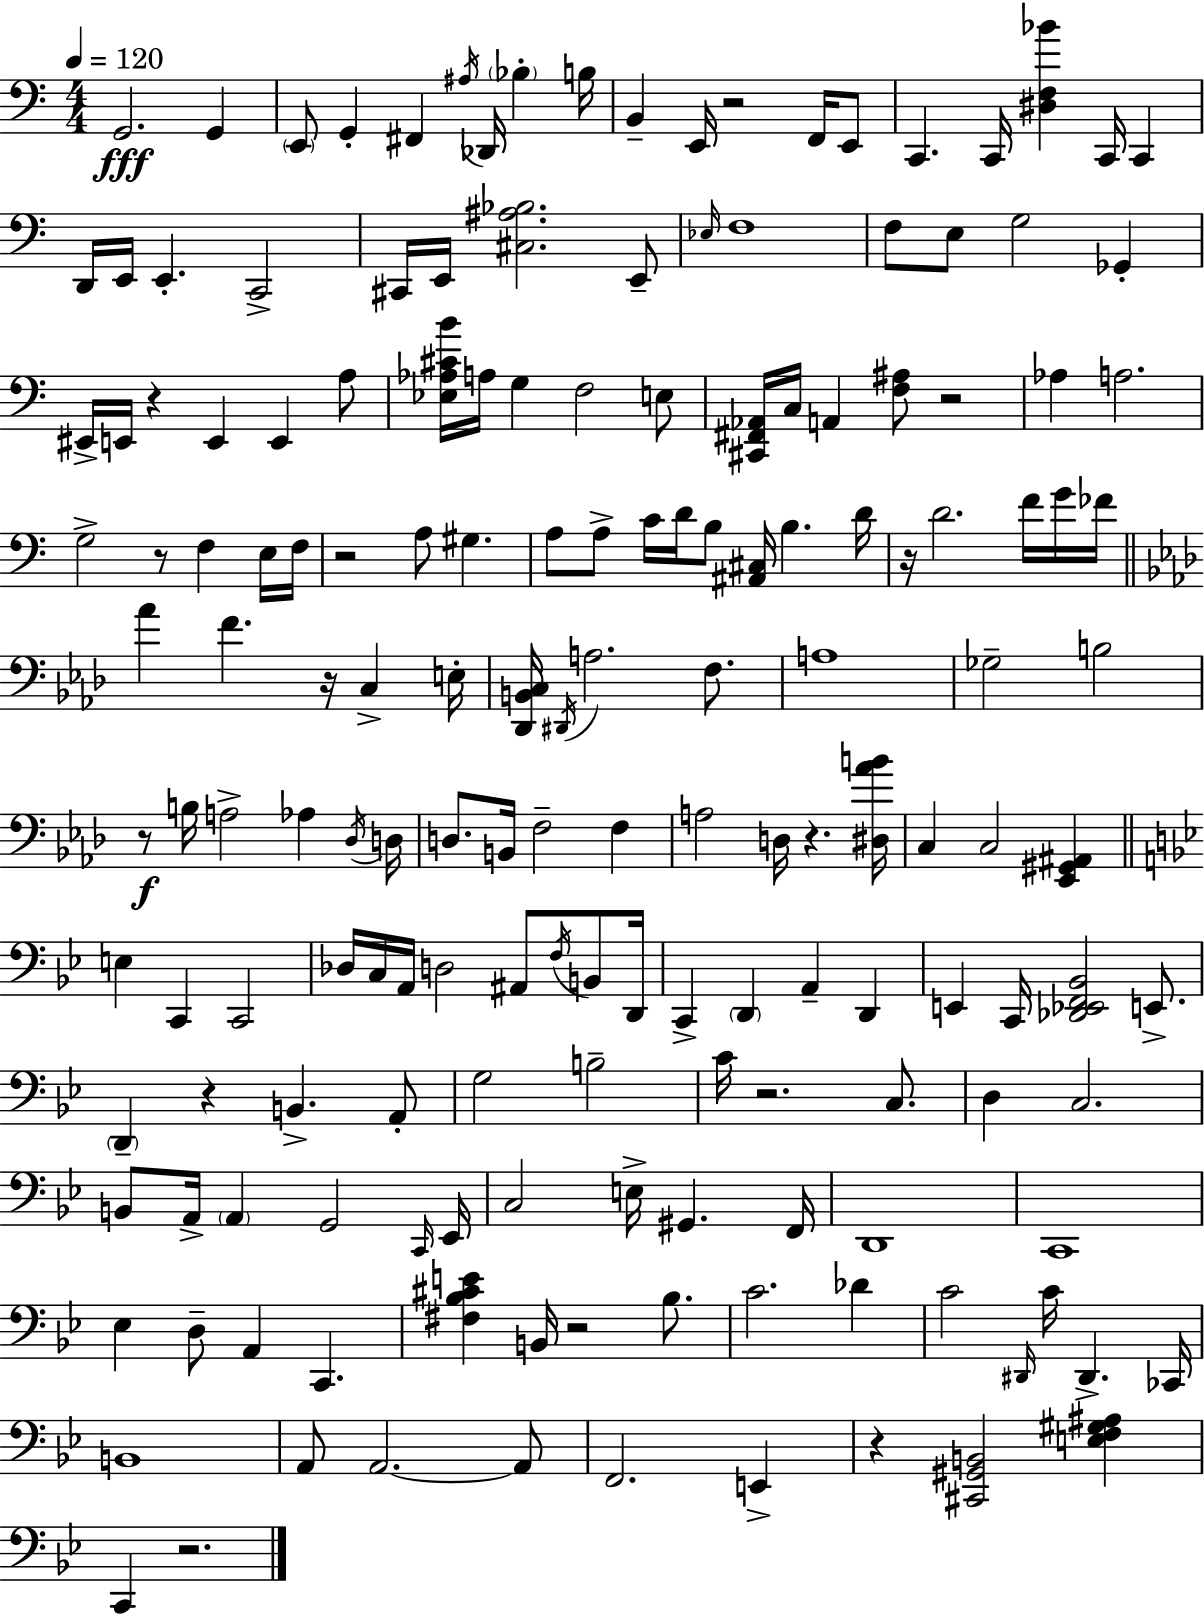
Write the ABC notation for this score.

X:1
T:
M:4/4
L:1/8
Q:1/4=120
K:C clef=bass
!fff!G,,6 G,,2 | E,, .G,,2 ^F,,2 {/^A,/2} _D,,/2 ._B,2 =B,/2 | !tenuto!B,,2 E,,/2 z4 F,,/2 E,, | C,,3 C,,/2 [^D,F,_B]2 C,,/2 C,,2 |
D,,/2 E,,/2 .E,,3 !accent!C,,4 | ^C,,/2 E,,/2 [^C,^A,_B,]6 !tenuto!E,, | {_E,/2} F,8 | F, E, G,4 ._G,,2 |
!accent!^E,,/2 =E,,/2 z2 =E,,2 =E,,2 A, | [_E,_A,^CB]/2 =A,/2 G,2 F,4 =E, | [^C,,^F,,_A,,]/2 =C,/2 =A,,2 [=F,^A,] z4 | _A,2 =A,6 |
!accent!G,4 z F,2 E,/2 F,/2 | z4 A, ^G,3 | A, !accent!A, C/2 D/2 B, [^A,,^C,]/2 B,3 D/2 | z/2 D6 F/2 G/2 _F/2 ||
K:Ab clef=bass
A2 F3 z/2 !accent!C,2 .=E,/2 | [D,,=B,,C,]/2 {/^D,,/2} =A,6 F,3/2 | =A,8 | !tenuto!_G,4 =B,4 |
!f!z =B,/2 !accent!=A,4 _A,2 {/D,/2} =D,/2 | =D,3/2 =B,,/2 !tenuto!F,4 F,2 | =A,4 =D,/2 z3 [^D,_A=B]/2 | C,2 C,4 [E,,^G,,^A,,]2 ||
K:Gm clef=bass
=E,2 C,,2 C,,4 | _D,/2 C,/2 A,,/2 =D,4 ^A,, {/F,/2} =B,, =D,,/2 | !accent!C,,2 D,,2 !tenuto!A,,2 D,,2 | =E,,2 C,,/2 [_D,,_E,,F,,B,,]4 !accent!=E,,3/2 |
!tenuto!D,,2 z2 !accent!=B,,3 .A,, | G,4 !tenuto!=B,4 | C/2 z6 C,3/2 | D,2 C,6 |
=B,, !accent!A,,/2 A,,2 G,,4 {C,,/2} E,,/2 | C,4 !accent!=E,/2 ^G,,3 F,,/2 | D,,8 | C,,8 |
E,2 !tenuto!D, A,,2 C,,3 | [^F,B,^C=E]2 =B,,/2 z4 _B,3/2 | C6 _D2 | C4 {^D,,/2} C/2 !accent!^D,,3 _C,,/2 |
=B,,8 | A,, A,,6- A,, | F,,6 !accent!=E,,2 | z2 [^C,,^G,,=B,,]4 [=E,F,^G,^A,]2 |
C,,2 z6 |]